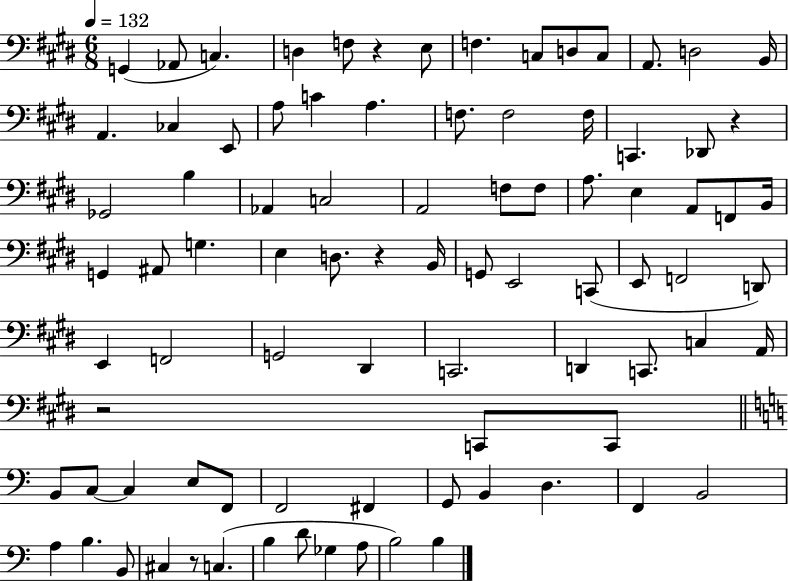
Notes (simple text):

G2/q Ab2/e C3/q. D3/q F3/e R/q E3/e F3/q. C3/e D3/e C3/e A2/e. D3/h B2/s A2/q. Cb3/q E2/e A3/e C4/q A3/q. F3/e. F3/h F3/s C2/q. Db2/e R/q Gb2/h B3/q Ab2/q C3/h A2/h F3/e F3/e A3/e. E3/q A2/e F2/e B2/s G2/q A#2/e G3/q. E3/q D3/e. R/q B2/s G2/e E2/h C2/e E2/e F2/h D2/e E2/q F2/h G2/h D#2/q C2/h. D2/q C2/e. C3/q A2/s R/h C2/e C2/e B2/e C3/e C3/q E3/e F2/e F2/h F#2/q G2/e B2/q D3/q. F2/q B2/h A3/q B3/q. B2/e C#3/q R/e C3/q. B3/q D4/e Gb3/q A3/e B3/h B3/q